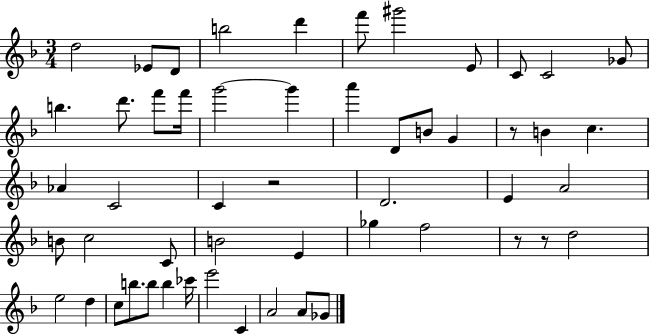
D5/h Eb4/e D4/e B5/h D6/q F6/e G#6/h E4/e C4/e C4/h Gb4/e B5/q. D6/e. F6/e F6/s G6/h G6/q A6/q D4/e B4/e G4/q R/e B4/q C5/q. Ab4/q C4/h C4/q R/h D4/h. E4/q A4/h B4/e C5/h C4/e B4/h E4/q Gb5/q F5/h R/e R/e D5/h E5/h D5/q C5/e B5/e. B5/e B5/q Cb6/s E6/h C4/q A4/h A4/e Gb4/e